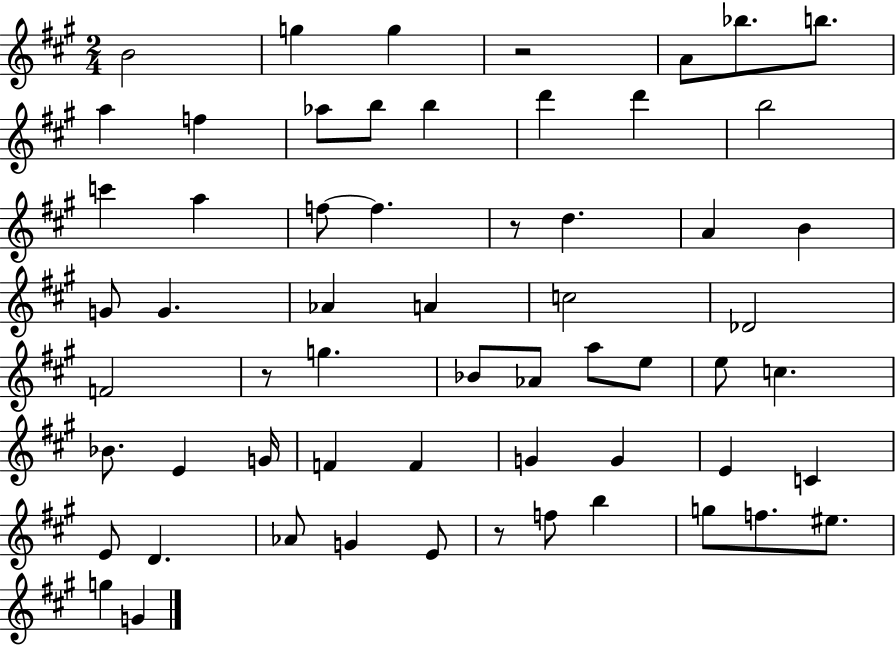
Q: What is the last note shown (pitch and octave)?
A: G4